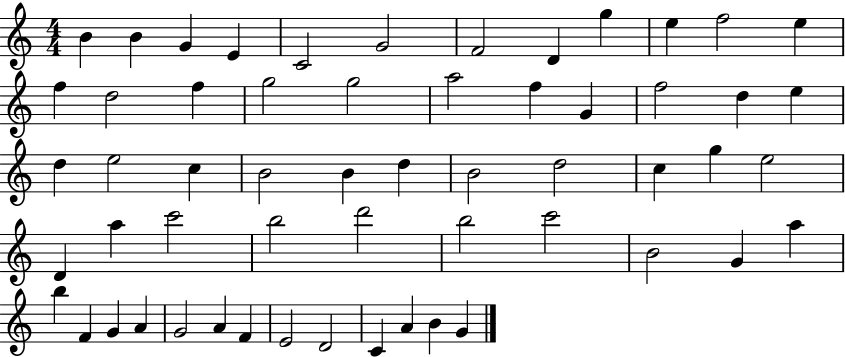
{
  \clef treble
  \numericTimeSignature
  \time 4/4
  \key c \major
  b'4 b'4 g'4 e'4 | c'2 g'2 | f'2 d'4 g''4 | e''4 f''2 e''4 | \break f''4 d''2 f''4 | g''2 g''2 | a''2 f''4 g'4 | f''2 d''4 e''4 | \break d''4 e''2 c''4 | b'2 b'4 d''4 | b'2 d''2 | c''4 g''4 e''2 | \break d'4 a''4 c'''2 | b''2 d'''2 | b''2 c'''2 | b'2 g'4 a''4 | \break b''4 f'4 g'4 a'4 | g'2 a'4 f'4 | e'2 d'2 | c'4 a'4 b'4 g'4 | \break \bar "|."
}